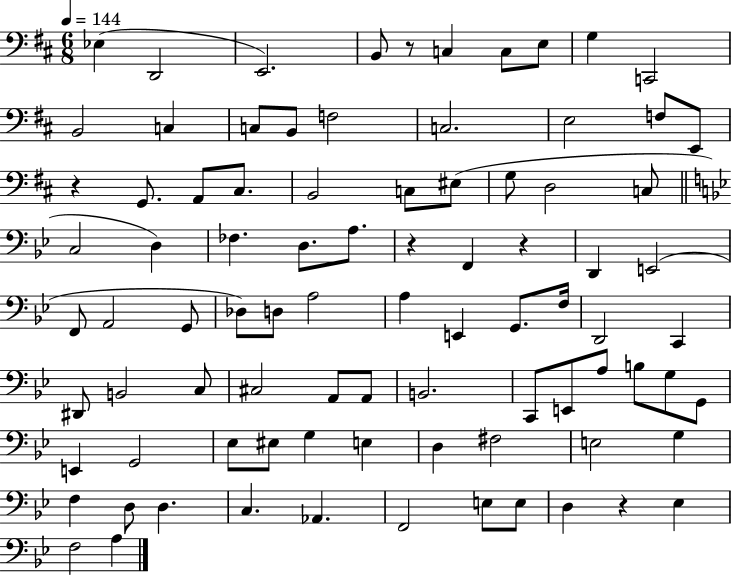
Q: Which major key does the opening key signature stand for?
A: D major